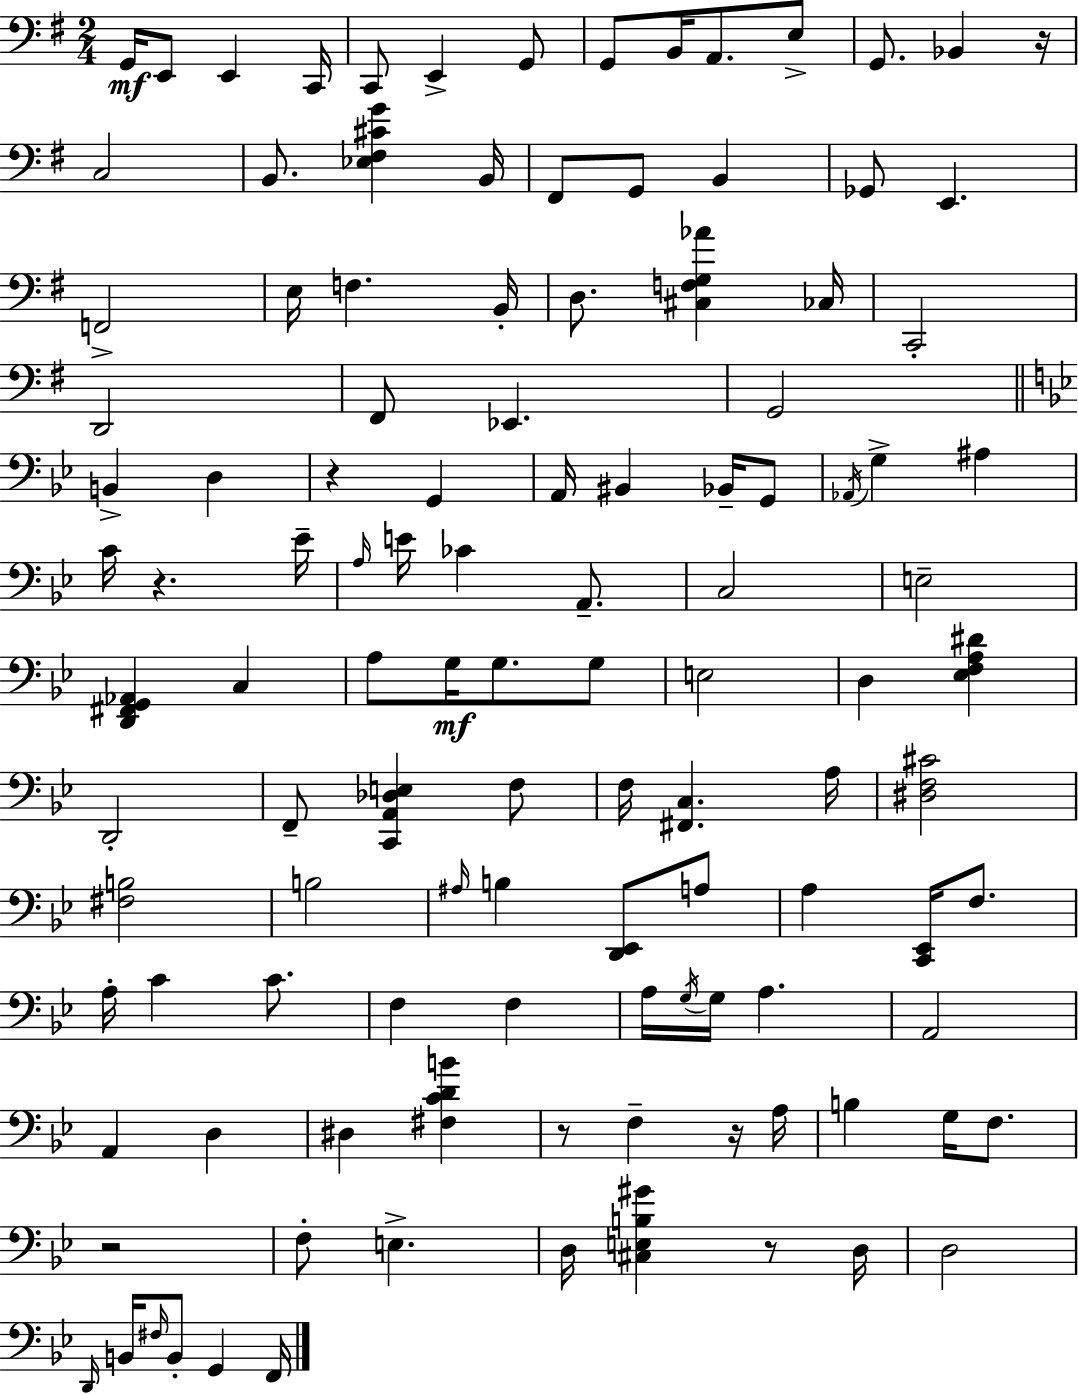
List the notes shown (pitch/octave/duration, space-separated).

G2/s E2/e E2/q C2/s C2/e E2/q G2/e G2/e B2/s A2/e. E3/e G2/e. Bb2/q R/s C3/h B2/e. [Eb3,F#3,C#4,G4]/q B2/s F#2/e G2/e B2/q Gb2/e E2/q. F2/h E3/s F3/q. B2/s D3/e. [C#3,F3,G3,Ab4]/q Cb3/s C2/h D2/h F#2/e Eb2/q. G2/h B2/q D3/q R/q G2/q A2/s B#2/q Bb2/s G2/e {Ab2/s} G3/q A#3/q C4/s R/q. Eb4/s {A3/s} E4/s Cb4/q A2/e. C3/h E3/h [D2,F#2,G2,Ab2]/q C3/q A3/e G3/s G3/e. G3/e E3/h D3/q [Eb3,F3,A3,D#4]/q D2/h F2/e [C2,A2,Db3,E3]/q F3/e F3/s [F#2,C3]/q. A3/s [D#3,F3,C#4]/h [F#3,B3]/h B3/h {A#3/s} B3/q [D2,Eb2]/e A3/e A3/q [C2,Eb2]/s F3/e. A3/s C4/q C4/e. F3/q F3/q A3/s {G3/s} G3/s A3/q. A2/h A2/q D3/q D#3/q [F#3,C4,D4,B4]/q R/e F3/q R/s A3/s B3/q G3/s F3/e. R/h F3/e E3/q. D3/s [C#3,E3,B3,G#4]/q R/e D3/s D3/h {D2/s} B2/s {F#3/s} B2/e G2/q F2/s